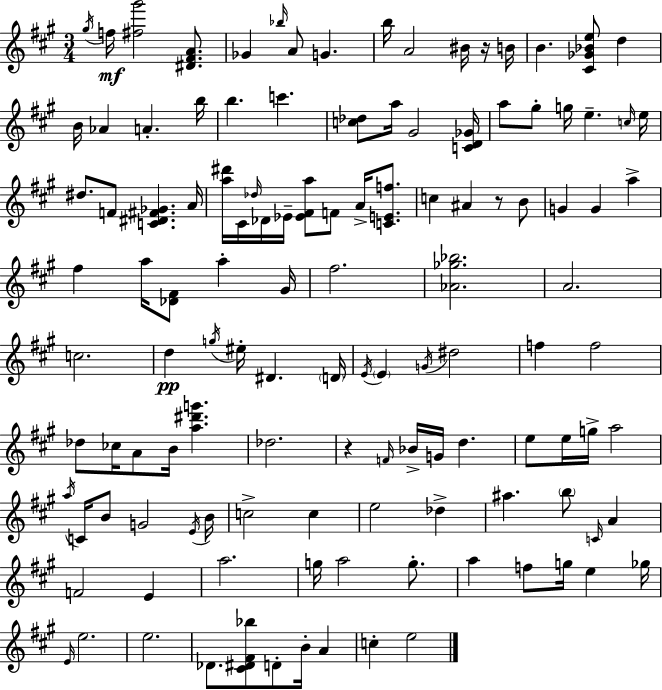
{
  \clef treble
  \numericTimeSignature
  \time 3/4
  \key a \major
  \acciaccatura { gis''16 }\mf f''16 <fis'' gis'''>2 <dis' fis' a'>8. | ges'4 \grace { bes''16 } a'8 g'4. | b''16 a'2 bis'16 r16 b'16 | b'4. <cis' ges' bes' e''>8 d''4 | \break b'16 aes'4 a'4.-. b''16 | b''4. c'''4. | <c'' des''>8 a''16 gis'2 <c' d' ges'>16 | a''8 gis''8-. g''16 e''4.-- \grace { c''16 } e''16 | \break dis''8. f'8 <c' dis' fis' ges'>4. a'16 | <a'' dis'''>16 cis'16 \grace { des''16 } des'16 ees'16-- <ees' fis' a''>8 f'8 a'16-> <c' e' f''>8. | c''4 ais'4 r8 b'8 | g'4 g'4 a''4-> | \break fis''4 a''16 <des' fis'>8 a''4-. gis'16 | fis''2. | <aes' ges'' bes''>2. | a'2. | \break c''2. | d''4\pp \acciaccatura { g''16 } eis''16-. dis'4. \parenthesize d'16 | \acciaccatura { e'16 } \parenthesize e'4 \acciaccatura { g'16 } dis''2 | f''4 f''2 | \break des''8 ces''16 a'8 b'16 <a'' dis''' g'''>4. | des''2. | r4 \grace { f'16 } bes'16-> g'16 d''4. | e''8 e''16 g''16-> a''2 | \break \acciaccatura { a''16 } c'16 b'8 g'2 \acciaccatura { e'16 } b'16 | c''2-> c''4 | e''2 des''4-> | ais''4. \parenthesize b''8 \grace { c'16 } a'4 | \break f'2 e'4 | a''2. | g''16 a''2 g''8.-. | a''4 f''8 g''16 e''4 ges''16 | \break \grace { e'16 } e''2. | e''2. | des'8. <cis' dis' fis' bes''>8 d'8-. b'16-. a'4 | c''4-. e''2 | \break \bar "|."
}